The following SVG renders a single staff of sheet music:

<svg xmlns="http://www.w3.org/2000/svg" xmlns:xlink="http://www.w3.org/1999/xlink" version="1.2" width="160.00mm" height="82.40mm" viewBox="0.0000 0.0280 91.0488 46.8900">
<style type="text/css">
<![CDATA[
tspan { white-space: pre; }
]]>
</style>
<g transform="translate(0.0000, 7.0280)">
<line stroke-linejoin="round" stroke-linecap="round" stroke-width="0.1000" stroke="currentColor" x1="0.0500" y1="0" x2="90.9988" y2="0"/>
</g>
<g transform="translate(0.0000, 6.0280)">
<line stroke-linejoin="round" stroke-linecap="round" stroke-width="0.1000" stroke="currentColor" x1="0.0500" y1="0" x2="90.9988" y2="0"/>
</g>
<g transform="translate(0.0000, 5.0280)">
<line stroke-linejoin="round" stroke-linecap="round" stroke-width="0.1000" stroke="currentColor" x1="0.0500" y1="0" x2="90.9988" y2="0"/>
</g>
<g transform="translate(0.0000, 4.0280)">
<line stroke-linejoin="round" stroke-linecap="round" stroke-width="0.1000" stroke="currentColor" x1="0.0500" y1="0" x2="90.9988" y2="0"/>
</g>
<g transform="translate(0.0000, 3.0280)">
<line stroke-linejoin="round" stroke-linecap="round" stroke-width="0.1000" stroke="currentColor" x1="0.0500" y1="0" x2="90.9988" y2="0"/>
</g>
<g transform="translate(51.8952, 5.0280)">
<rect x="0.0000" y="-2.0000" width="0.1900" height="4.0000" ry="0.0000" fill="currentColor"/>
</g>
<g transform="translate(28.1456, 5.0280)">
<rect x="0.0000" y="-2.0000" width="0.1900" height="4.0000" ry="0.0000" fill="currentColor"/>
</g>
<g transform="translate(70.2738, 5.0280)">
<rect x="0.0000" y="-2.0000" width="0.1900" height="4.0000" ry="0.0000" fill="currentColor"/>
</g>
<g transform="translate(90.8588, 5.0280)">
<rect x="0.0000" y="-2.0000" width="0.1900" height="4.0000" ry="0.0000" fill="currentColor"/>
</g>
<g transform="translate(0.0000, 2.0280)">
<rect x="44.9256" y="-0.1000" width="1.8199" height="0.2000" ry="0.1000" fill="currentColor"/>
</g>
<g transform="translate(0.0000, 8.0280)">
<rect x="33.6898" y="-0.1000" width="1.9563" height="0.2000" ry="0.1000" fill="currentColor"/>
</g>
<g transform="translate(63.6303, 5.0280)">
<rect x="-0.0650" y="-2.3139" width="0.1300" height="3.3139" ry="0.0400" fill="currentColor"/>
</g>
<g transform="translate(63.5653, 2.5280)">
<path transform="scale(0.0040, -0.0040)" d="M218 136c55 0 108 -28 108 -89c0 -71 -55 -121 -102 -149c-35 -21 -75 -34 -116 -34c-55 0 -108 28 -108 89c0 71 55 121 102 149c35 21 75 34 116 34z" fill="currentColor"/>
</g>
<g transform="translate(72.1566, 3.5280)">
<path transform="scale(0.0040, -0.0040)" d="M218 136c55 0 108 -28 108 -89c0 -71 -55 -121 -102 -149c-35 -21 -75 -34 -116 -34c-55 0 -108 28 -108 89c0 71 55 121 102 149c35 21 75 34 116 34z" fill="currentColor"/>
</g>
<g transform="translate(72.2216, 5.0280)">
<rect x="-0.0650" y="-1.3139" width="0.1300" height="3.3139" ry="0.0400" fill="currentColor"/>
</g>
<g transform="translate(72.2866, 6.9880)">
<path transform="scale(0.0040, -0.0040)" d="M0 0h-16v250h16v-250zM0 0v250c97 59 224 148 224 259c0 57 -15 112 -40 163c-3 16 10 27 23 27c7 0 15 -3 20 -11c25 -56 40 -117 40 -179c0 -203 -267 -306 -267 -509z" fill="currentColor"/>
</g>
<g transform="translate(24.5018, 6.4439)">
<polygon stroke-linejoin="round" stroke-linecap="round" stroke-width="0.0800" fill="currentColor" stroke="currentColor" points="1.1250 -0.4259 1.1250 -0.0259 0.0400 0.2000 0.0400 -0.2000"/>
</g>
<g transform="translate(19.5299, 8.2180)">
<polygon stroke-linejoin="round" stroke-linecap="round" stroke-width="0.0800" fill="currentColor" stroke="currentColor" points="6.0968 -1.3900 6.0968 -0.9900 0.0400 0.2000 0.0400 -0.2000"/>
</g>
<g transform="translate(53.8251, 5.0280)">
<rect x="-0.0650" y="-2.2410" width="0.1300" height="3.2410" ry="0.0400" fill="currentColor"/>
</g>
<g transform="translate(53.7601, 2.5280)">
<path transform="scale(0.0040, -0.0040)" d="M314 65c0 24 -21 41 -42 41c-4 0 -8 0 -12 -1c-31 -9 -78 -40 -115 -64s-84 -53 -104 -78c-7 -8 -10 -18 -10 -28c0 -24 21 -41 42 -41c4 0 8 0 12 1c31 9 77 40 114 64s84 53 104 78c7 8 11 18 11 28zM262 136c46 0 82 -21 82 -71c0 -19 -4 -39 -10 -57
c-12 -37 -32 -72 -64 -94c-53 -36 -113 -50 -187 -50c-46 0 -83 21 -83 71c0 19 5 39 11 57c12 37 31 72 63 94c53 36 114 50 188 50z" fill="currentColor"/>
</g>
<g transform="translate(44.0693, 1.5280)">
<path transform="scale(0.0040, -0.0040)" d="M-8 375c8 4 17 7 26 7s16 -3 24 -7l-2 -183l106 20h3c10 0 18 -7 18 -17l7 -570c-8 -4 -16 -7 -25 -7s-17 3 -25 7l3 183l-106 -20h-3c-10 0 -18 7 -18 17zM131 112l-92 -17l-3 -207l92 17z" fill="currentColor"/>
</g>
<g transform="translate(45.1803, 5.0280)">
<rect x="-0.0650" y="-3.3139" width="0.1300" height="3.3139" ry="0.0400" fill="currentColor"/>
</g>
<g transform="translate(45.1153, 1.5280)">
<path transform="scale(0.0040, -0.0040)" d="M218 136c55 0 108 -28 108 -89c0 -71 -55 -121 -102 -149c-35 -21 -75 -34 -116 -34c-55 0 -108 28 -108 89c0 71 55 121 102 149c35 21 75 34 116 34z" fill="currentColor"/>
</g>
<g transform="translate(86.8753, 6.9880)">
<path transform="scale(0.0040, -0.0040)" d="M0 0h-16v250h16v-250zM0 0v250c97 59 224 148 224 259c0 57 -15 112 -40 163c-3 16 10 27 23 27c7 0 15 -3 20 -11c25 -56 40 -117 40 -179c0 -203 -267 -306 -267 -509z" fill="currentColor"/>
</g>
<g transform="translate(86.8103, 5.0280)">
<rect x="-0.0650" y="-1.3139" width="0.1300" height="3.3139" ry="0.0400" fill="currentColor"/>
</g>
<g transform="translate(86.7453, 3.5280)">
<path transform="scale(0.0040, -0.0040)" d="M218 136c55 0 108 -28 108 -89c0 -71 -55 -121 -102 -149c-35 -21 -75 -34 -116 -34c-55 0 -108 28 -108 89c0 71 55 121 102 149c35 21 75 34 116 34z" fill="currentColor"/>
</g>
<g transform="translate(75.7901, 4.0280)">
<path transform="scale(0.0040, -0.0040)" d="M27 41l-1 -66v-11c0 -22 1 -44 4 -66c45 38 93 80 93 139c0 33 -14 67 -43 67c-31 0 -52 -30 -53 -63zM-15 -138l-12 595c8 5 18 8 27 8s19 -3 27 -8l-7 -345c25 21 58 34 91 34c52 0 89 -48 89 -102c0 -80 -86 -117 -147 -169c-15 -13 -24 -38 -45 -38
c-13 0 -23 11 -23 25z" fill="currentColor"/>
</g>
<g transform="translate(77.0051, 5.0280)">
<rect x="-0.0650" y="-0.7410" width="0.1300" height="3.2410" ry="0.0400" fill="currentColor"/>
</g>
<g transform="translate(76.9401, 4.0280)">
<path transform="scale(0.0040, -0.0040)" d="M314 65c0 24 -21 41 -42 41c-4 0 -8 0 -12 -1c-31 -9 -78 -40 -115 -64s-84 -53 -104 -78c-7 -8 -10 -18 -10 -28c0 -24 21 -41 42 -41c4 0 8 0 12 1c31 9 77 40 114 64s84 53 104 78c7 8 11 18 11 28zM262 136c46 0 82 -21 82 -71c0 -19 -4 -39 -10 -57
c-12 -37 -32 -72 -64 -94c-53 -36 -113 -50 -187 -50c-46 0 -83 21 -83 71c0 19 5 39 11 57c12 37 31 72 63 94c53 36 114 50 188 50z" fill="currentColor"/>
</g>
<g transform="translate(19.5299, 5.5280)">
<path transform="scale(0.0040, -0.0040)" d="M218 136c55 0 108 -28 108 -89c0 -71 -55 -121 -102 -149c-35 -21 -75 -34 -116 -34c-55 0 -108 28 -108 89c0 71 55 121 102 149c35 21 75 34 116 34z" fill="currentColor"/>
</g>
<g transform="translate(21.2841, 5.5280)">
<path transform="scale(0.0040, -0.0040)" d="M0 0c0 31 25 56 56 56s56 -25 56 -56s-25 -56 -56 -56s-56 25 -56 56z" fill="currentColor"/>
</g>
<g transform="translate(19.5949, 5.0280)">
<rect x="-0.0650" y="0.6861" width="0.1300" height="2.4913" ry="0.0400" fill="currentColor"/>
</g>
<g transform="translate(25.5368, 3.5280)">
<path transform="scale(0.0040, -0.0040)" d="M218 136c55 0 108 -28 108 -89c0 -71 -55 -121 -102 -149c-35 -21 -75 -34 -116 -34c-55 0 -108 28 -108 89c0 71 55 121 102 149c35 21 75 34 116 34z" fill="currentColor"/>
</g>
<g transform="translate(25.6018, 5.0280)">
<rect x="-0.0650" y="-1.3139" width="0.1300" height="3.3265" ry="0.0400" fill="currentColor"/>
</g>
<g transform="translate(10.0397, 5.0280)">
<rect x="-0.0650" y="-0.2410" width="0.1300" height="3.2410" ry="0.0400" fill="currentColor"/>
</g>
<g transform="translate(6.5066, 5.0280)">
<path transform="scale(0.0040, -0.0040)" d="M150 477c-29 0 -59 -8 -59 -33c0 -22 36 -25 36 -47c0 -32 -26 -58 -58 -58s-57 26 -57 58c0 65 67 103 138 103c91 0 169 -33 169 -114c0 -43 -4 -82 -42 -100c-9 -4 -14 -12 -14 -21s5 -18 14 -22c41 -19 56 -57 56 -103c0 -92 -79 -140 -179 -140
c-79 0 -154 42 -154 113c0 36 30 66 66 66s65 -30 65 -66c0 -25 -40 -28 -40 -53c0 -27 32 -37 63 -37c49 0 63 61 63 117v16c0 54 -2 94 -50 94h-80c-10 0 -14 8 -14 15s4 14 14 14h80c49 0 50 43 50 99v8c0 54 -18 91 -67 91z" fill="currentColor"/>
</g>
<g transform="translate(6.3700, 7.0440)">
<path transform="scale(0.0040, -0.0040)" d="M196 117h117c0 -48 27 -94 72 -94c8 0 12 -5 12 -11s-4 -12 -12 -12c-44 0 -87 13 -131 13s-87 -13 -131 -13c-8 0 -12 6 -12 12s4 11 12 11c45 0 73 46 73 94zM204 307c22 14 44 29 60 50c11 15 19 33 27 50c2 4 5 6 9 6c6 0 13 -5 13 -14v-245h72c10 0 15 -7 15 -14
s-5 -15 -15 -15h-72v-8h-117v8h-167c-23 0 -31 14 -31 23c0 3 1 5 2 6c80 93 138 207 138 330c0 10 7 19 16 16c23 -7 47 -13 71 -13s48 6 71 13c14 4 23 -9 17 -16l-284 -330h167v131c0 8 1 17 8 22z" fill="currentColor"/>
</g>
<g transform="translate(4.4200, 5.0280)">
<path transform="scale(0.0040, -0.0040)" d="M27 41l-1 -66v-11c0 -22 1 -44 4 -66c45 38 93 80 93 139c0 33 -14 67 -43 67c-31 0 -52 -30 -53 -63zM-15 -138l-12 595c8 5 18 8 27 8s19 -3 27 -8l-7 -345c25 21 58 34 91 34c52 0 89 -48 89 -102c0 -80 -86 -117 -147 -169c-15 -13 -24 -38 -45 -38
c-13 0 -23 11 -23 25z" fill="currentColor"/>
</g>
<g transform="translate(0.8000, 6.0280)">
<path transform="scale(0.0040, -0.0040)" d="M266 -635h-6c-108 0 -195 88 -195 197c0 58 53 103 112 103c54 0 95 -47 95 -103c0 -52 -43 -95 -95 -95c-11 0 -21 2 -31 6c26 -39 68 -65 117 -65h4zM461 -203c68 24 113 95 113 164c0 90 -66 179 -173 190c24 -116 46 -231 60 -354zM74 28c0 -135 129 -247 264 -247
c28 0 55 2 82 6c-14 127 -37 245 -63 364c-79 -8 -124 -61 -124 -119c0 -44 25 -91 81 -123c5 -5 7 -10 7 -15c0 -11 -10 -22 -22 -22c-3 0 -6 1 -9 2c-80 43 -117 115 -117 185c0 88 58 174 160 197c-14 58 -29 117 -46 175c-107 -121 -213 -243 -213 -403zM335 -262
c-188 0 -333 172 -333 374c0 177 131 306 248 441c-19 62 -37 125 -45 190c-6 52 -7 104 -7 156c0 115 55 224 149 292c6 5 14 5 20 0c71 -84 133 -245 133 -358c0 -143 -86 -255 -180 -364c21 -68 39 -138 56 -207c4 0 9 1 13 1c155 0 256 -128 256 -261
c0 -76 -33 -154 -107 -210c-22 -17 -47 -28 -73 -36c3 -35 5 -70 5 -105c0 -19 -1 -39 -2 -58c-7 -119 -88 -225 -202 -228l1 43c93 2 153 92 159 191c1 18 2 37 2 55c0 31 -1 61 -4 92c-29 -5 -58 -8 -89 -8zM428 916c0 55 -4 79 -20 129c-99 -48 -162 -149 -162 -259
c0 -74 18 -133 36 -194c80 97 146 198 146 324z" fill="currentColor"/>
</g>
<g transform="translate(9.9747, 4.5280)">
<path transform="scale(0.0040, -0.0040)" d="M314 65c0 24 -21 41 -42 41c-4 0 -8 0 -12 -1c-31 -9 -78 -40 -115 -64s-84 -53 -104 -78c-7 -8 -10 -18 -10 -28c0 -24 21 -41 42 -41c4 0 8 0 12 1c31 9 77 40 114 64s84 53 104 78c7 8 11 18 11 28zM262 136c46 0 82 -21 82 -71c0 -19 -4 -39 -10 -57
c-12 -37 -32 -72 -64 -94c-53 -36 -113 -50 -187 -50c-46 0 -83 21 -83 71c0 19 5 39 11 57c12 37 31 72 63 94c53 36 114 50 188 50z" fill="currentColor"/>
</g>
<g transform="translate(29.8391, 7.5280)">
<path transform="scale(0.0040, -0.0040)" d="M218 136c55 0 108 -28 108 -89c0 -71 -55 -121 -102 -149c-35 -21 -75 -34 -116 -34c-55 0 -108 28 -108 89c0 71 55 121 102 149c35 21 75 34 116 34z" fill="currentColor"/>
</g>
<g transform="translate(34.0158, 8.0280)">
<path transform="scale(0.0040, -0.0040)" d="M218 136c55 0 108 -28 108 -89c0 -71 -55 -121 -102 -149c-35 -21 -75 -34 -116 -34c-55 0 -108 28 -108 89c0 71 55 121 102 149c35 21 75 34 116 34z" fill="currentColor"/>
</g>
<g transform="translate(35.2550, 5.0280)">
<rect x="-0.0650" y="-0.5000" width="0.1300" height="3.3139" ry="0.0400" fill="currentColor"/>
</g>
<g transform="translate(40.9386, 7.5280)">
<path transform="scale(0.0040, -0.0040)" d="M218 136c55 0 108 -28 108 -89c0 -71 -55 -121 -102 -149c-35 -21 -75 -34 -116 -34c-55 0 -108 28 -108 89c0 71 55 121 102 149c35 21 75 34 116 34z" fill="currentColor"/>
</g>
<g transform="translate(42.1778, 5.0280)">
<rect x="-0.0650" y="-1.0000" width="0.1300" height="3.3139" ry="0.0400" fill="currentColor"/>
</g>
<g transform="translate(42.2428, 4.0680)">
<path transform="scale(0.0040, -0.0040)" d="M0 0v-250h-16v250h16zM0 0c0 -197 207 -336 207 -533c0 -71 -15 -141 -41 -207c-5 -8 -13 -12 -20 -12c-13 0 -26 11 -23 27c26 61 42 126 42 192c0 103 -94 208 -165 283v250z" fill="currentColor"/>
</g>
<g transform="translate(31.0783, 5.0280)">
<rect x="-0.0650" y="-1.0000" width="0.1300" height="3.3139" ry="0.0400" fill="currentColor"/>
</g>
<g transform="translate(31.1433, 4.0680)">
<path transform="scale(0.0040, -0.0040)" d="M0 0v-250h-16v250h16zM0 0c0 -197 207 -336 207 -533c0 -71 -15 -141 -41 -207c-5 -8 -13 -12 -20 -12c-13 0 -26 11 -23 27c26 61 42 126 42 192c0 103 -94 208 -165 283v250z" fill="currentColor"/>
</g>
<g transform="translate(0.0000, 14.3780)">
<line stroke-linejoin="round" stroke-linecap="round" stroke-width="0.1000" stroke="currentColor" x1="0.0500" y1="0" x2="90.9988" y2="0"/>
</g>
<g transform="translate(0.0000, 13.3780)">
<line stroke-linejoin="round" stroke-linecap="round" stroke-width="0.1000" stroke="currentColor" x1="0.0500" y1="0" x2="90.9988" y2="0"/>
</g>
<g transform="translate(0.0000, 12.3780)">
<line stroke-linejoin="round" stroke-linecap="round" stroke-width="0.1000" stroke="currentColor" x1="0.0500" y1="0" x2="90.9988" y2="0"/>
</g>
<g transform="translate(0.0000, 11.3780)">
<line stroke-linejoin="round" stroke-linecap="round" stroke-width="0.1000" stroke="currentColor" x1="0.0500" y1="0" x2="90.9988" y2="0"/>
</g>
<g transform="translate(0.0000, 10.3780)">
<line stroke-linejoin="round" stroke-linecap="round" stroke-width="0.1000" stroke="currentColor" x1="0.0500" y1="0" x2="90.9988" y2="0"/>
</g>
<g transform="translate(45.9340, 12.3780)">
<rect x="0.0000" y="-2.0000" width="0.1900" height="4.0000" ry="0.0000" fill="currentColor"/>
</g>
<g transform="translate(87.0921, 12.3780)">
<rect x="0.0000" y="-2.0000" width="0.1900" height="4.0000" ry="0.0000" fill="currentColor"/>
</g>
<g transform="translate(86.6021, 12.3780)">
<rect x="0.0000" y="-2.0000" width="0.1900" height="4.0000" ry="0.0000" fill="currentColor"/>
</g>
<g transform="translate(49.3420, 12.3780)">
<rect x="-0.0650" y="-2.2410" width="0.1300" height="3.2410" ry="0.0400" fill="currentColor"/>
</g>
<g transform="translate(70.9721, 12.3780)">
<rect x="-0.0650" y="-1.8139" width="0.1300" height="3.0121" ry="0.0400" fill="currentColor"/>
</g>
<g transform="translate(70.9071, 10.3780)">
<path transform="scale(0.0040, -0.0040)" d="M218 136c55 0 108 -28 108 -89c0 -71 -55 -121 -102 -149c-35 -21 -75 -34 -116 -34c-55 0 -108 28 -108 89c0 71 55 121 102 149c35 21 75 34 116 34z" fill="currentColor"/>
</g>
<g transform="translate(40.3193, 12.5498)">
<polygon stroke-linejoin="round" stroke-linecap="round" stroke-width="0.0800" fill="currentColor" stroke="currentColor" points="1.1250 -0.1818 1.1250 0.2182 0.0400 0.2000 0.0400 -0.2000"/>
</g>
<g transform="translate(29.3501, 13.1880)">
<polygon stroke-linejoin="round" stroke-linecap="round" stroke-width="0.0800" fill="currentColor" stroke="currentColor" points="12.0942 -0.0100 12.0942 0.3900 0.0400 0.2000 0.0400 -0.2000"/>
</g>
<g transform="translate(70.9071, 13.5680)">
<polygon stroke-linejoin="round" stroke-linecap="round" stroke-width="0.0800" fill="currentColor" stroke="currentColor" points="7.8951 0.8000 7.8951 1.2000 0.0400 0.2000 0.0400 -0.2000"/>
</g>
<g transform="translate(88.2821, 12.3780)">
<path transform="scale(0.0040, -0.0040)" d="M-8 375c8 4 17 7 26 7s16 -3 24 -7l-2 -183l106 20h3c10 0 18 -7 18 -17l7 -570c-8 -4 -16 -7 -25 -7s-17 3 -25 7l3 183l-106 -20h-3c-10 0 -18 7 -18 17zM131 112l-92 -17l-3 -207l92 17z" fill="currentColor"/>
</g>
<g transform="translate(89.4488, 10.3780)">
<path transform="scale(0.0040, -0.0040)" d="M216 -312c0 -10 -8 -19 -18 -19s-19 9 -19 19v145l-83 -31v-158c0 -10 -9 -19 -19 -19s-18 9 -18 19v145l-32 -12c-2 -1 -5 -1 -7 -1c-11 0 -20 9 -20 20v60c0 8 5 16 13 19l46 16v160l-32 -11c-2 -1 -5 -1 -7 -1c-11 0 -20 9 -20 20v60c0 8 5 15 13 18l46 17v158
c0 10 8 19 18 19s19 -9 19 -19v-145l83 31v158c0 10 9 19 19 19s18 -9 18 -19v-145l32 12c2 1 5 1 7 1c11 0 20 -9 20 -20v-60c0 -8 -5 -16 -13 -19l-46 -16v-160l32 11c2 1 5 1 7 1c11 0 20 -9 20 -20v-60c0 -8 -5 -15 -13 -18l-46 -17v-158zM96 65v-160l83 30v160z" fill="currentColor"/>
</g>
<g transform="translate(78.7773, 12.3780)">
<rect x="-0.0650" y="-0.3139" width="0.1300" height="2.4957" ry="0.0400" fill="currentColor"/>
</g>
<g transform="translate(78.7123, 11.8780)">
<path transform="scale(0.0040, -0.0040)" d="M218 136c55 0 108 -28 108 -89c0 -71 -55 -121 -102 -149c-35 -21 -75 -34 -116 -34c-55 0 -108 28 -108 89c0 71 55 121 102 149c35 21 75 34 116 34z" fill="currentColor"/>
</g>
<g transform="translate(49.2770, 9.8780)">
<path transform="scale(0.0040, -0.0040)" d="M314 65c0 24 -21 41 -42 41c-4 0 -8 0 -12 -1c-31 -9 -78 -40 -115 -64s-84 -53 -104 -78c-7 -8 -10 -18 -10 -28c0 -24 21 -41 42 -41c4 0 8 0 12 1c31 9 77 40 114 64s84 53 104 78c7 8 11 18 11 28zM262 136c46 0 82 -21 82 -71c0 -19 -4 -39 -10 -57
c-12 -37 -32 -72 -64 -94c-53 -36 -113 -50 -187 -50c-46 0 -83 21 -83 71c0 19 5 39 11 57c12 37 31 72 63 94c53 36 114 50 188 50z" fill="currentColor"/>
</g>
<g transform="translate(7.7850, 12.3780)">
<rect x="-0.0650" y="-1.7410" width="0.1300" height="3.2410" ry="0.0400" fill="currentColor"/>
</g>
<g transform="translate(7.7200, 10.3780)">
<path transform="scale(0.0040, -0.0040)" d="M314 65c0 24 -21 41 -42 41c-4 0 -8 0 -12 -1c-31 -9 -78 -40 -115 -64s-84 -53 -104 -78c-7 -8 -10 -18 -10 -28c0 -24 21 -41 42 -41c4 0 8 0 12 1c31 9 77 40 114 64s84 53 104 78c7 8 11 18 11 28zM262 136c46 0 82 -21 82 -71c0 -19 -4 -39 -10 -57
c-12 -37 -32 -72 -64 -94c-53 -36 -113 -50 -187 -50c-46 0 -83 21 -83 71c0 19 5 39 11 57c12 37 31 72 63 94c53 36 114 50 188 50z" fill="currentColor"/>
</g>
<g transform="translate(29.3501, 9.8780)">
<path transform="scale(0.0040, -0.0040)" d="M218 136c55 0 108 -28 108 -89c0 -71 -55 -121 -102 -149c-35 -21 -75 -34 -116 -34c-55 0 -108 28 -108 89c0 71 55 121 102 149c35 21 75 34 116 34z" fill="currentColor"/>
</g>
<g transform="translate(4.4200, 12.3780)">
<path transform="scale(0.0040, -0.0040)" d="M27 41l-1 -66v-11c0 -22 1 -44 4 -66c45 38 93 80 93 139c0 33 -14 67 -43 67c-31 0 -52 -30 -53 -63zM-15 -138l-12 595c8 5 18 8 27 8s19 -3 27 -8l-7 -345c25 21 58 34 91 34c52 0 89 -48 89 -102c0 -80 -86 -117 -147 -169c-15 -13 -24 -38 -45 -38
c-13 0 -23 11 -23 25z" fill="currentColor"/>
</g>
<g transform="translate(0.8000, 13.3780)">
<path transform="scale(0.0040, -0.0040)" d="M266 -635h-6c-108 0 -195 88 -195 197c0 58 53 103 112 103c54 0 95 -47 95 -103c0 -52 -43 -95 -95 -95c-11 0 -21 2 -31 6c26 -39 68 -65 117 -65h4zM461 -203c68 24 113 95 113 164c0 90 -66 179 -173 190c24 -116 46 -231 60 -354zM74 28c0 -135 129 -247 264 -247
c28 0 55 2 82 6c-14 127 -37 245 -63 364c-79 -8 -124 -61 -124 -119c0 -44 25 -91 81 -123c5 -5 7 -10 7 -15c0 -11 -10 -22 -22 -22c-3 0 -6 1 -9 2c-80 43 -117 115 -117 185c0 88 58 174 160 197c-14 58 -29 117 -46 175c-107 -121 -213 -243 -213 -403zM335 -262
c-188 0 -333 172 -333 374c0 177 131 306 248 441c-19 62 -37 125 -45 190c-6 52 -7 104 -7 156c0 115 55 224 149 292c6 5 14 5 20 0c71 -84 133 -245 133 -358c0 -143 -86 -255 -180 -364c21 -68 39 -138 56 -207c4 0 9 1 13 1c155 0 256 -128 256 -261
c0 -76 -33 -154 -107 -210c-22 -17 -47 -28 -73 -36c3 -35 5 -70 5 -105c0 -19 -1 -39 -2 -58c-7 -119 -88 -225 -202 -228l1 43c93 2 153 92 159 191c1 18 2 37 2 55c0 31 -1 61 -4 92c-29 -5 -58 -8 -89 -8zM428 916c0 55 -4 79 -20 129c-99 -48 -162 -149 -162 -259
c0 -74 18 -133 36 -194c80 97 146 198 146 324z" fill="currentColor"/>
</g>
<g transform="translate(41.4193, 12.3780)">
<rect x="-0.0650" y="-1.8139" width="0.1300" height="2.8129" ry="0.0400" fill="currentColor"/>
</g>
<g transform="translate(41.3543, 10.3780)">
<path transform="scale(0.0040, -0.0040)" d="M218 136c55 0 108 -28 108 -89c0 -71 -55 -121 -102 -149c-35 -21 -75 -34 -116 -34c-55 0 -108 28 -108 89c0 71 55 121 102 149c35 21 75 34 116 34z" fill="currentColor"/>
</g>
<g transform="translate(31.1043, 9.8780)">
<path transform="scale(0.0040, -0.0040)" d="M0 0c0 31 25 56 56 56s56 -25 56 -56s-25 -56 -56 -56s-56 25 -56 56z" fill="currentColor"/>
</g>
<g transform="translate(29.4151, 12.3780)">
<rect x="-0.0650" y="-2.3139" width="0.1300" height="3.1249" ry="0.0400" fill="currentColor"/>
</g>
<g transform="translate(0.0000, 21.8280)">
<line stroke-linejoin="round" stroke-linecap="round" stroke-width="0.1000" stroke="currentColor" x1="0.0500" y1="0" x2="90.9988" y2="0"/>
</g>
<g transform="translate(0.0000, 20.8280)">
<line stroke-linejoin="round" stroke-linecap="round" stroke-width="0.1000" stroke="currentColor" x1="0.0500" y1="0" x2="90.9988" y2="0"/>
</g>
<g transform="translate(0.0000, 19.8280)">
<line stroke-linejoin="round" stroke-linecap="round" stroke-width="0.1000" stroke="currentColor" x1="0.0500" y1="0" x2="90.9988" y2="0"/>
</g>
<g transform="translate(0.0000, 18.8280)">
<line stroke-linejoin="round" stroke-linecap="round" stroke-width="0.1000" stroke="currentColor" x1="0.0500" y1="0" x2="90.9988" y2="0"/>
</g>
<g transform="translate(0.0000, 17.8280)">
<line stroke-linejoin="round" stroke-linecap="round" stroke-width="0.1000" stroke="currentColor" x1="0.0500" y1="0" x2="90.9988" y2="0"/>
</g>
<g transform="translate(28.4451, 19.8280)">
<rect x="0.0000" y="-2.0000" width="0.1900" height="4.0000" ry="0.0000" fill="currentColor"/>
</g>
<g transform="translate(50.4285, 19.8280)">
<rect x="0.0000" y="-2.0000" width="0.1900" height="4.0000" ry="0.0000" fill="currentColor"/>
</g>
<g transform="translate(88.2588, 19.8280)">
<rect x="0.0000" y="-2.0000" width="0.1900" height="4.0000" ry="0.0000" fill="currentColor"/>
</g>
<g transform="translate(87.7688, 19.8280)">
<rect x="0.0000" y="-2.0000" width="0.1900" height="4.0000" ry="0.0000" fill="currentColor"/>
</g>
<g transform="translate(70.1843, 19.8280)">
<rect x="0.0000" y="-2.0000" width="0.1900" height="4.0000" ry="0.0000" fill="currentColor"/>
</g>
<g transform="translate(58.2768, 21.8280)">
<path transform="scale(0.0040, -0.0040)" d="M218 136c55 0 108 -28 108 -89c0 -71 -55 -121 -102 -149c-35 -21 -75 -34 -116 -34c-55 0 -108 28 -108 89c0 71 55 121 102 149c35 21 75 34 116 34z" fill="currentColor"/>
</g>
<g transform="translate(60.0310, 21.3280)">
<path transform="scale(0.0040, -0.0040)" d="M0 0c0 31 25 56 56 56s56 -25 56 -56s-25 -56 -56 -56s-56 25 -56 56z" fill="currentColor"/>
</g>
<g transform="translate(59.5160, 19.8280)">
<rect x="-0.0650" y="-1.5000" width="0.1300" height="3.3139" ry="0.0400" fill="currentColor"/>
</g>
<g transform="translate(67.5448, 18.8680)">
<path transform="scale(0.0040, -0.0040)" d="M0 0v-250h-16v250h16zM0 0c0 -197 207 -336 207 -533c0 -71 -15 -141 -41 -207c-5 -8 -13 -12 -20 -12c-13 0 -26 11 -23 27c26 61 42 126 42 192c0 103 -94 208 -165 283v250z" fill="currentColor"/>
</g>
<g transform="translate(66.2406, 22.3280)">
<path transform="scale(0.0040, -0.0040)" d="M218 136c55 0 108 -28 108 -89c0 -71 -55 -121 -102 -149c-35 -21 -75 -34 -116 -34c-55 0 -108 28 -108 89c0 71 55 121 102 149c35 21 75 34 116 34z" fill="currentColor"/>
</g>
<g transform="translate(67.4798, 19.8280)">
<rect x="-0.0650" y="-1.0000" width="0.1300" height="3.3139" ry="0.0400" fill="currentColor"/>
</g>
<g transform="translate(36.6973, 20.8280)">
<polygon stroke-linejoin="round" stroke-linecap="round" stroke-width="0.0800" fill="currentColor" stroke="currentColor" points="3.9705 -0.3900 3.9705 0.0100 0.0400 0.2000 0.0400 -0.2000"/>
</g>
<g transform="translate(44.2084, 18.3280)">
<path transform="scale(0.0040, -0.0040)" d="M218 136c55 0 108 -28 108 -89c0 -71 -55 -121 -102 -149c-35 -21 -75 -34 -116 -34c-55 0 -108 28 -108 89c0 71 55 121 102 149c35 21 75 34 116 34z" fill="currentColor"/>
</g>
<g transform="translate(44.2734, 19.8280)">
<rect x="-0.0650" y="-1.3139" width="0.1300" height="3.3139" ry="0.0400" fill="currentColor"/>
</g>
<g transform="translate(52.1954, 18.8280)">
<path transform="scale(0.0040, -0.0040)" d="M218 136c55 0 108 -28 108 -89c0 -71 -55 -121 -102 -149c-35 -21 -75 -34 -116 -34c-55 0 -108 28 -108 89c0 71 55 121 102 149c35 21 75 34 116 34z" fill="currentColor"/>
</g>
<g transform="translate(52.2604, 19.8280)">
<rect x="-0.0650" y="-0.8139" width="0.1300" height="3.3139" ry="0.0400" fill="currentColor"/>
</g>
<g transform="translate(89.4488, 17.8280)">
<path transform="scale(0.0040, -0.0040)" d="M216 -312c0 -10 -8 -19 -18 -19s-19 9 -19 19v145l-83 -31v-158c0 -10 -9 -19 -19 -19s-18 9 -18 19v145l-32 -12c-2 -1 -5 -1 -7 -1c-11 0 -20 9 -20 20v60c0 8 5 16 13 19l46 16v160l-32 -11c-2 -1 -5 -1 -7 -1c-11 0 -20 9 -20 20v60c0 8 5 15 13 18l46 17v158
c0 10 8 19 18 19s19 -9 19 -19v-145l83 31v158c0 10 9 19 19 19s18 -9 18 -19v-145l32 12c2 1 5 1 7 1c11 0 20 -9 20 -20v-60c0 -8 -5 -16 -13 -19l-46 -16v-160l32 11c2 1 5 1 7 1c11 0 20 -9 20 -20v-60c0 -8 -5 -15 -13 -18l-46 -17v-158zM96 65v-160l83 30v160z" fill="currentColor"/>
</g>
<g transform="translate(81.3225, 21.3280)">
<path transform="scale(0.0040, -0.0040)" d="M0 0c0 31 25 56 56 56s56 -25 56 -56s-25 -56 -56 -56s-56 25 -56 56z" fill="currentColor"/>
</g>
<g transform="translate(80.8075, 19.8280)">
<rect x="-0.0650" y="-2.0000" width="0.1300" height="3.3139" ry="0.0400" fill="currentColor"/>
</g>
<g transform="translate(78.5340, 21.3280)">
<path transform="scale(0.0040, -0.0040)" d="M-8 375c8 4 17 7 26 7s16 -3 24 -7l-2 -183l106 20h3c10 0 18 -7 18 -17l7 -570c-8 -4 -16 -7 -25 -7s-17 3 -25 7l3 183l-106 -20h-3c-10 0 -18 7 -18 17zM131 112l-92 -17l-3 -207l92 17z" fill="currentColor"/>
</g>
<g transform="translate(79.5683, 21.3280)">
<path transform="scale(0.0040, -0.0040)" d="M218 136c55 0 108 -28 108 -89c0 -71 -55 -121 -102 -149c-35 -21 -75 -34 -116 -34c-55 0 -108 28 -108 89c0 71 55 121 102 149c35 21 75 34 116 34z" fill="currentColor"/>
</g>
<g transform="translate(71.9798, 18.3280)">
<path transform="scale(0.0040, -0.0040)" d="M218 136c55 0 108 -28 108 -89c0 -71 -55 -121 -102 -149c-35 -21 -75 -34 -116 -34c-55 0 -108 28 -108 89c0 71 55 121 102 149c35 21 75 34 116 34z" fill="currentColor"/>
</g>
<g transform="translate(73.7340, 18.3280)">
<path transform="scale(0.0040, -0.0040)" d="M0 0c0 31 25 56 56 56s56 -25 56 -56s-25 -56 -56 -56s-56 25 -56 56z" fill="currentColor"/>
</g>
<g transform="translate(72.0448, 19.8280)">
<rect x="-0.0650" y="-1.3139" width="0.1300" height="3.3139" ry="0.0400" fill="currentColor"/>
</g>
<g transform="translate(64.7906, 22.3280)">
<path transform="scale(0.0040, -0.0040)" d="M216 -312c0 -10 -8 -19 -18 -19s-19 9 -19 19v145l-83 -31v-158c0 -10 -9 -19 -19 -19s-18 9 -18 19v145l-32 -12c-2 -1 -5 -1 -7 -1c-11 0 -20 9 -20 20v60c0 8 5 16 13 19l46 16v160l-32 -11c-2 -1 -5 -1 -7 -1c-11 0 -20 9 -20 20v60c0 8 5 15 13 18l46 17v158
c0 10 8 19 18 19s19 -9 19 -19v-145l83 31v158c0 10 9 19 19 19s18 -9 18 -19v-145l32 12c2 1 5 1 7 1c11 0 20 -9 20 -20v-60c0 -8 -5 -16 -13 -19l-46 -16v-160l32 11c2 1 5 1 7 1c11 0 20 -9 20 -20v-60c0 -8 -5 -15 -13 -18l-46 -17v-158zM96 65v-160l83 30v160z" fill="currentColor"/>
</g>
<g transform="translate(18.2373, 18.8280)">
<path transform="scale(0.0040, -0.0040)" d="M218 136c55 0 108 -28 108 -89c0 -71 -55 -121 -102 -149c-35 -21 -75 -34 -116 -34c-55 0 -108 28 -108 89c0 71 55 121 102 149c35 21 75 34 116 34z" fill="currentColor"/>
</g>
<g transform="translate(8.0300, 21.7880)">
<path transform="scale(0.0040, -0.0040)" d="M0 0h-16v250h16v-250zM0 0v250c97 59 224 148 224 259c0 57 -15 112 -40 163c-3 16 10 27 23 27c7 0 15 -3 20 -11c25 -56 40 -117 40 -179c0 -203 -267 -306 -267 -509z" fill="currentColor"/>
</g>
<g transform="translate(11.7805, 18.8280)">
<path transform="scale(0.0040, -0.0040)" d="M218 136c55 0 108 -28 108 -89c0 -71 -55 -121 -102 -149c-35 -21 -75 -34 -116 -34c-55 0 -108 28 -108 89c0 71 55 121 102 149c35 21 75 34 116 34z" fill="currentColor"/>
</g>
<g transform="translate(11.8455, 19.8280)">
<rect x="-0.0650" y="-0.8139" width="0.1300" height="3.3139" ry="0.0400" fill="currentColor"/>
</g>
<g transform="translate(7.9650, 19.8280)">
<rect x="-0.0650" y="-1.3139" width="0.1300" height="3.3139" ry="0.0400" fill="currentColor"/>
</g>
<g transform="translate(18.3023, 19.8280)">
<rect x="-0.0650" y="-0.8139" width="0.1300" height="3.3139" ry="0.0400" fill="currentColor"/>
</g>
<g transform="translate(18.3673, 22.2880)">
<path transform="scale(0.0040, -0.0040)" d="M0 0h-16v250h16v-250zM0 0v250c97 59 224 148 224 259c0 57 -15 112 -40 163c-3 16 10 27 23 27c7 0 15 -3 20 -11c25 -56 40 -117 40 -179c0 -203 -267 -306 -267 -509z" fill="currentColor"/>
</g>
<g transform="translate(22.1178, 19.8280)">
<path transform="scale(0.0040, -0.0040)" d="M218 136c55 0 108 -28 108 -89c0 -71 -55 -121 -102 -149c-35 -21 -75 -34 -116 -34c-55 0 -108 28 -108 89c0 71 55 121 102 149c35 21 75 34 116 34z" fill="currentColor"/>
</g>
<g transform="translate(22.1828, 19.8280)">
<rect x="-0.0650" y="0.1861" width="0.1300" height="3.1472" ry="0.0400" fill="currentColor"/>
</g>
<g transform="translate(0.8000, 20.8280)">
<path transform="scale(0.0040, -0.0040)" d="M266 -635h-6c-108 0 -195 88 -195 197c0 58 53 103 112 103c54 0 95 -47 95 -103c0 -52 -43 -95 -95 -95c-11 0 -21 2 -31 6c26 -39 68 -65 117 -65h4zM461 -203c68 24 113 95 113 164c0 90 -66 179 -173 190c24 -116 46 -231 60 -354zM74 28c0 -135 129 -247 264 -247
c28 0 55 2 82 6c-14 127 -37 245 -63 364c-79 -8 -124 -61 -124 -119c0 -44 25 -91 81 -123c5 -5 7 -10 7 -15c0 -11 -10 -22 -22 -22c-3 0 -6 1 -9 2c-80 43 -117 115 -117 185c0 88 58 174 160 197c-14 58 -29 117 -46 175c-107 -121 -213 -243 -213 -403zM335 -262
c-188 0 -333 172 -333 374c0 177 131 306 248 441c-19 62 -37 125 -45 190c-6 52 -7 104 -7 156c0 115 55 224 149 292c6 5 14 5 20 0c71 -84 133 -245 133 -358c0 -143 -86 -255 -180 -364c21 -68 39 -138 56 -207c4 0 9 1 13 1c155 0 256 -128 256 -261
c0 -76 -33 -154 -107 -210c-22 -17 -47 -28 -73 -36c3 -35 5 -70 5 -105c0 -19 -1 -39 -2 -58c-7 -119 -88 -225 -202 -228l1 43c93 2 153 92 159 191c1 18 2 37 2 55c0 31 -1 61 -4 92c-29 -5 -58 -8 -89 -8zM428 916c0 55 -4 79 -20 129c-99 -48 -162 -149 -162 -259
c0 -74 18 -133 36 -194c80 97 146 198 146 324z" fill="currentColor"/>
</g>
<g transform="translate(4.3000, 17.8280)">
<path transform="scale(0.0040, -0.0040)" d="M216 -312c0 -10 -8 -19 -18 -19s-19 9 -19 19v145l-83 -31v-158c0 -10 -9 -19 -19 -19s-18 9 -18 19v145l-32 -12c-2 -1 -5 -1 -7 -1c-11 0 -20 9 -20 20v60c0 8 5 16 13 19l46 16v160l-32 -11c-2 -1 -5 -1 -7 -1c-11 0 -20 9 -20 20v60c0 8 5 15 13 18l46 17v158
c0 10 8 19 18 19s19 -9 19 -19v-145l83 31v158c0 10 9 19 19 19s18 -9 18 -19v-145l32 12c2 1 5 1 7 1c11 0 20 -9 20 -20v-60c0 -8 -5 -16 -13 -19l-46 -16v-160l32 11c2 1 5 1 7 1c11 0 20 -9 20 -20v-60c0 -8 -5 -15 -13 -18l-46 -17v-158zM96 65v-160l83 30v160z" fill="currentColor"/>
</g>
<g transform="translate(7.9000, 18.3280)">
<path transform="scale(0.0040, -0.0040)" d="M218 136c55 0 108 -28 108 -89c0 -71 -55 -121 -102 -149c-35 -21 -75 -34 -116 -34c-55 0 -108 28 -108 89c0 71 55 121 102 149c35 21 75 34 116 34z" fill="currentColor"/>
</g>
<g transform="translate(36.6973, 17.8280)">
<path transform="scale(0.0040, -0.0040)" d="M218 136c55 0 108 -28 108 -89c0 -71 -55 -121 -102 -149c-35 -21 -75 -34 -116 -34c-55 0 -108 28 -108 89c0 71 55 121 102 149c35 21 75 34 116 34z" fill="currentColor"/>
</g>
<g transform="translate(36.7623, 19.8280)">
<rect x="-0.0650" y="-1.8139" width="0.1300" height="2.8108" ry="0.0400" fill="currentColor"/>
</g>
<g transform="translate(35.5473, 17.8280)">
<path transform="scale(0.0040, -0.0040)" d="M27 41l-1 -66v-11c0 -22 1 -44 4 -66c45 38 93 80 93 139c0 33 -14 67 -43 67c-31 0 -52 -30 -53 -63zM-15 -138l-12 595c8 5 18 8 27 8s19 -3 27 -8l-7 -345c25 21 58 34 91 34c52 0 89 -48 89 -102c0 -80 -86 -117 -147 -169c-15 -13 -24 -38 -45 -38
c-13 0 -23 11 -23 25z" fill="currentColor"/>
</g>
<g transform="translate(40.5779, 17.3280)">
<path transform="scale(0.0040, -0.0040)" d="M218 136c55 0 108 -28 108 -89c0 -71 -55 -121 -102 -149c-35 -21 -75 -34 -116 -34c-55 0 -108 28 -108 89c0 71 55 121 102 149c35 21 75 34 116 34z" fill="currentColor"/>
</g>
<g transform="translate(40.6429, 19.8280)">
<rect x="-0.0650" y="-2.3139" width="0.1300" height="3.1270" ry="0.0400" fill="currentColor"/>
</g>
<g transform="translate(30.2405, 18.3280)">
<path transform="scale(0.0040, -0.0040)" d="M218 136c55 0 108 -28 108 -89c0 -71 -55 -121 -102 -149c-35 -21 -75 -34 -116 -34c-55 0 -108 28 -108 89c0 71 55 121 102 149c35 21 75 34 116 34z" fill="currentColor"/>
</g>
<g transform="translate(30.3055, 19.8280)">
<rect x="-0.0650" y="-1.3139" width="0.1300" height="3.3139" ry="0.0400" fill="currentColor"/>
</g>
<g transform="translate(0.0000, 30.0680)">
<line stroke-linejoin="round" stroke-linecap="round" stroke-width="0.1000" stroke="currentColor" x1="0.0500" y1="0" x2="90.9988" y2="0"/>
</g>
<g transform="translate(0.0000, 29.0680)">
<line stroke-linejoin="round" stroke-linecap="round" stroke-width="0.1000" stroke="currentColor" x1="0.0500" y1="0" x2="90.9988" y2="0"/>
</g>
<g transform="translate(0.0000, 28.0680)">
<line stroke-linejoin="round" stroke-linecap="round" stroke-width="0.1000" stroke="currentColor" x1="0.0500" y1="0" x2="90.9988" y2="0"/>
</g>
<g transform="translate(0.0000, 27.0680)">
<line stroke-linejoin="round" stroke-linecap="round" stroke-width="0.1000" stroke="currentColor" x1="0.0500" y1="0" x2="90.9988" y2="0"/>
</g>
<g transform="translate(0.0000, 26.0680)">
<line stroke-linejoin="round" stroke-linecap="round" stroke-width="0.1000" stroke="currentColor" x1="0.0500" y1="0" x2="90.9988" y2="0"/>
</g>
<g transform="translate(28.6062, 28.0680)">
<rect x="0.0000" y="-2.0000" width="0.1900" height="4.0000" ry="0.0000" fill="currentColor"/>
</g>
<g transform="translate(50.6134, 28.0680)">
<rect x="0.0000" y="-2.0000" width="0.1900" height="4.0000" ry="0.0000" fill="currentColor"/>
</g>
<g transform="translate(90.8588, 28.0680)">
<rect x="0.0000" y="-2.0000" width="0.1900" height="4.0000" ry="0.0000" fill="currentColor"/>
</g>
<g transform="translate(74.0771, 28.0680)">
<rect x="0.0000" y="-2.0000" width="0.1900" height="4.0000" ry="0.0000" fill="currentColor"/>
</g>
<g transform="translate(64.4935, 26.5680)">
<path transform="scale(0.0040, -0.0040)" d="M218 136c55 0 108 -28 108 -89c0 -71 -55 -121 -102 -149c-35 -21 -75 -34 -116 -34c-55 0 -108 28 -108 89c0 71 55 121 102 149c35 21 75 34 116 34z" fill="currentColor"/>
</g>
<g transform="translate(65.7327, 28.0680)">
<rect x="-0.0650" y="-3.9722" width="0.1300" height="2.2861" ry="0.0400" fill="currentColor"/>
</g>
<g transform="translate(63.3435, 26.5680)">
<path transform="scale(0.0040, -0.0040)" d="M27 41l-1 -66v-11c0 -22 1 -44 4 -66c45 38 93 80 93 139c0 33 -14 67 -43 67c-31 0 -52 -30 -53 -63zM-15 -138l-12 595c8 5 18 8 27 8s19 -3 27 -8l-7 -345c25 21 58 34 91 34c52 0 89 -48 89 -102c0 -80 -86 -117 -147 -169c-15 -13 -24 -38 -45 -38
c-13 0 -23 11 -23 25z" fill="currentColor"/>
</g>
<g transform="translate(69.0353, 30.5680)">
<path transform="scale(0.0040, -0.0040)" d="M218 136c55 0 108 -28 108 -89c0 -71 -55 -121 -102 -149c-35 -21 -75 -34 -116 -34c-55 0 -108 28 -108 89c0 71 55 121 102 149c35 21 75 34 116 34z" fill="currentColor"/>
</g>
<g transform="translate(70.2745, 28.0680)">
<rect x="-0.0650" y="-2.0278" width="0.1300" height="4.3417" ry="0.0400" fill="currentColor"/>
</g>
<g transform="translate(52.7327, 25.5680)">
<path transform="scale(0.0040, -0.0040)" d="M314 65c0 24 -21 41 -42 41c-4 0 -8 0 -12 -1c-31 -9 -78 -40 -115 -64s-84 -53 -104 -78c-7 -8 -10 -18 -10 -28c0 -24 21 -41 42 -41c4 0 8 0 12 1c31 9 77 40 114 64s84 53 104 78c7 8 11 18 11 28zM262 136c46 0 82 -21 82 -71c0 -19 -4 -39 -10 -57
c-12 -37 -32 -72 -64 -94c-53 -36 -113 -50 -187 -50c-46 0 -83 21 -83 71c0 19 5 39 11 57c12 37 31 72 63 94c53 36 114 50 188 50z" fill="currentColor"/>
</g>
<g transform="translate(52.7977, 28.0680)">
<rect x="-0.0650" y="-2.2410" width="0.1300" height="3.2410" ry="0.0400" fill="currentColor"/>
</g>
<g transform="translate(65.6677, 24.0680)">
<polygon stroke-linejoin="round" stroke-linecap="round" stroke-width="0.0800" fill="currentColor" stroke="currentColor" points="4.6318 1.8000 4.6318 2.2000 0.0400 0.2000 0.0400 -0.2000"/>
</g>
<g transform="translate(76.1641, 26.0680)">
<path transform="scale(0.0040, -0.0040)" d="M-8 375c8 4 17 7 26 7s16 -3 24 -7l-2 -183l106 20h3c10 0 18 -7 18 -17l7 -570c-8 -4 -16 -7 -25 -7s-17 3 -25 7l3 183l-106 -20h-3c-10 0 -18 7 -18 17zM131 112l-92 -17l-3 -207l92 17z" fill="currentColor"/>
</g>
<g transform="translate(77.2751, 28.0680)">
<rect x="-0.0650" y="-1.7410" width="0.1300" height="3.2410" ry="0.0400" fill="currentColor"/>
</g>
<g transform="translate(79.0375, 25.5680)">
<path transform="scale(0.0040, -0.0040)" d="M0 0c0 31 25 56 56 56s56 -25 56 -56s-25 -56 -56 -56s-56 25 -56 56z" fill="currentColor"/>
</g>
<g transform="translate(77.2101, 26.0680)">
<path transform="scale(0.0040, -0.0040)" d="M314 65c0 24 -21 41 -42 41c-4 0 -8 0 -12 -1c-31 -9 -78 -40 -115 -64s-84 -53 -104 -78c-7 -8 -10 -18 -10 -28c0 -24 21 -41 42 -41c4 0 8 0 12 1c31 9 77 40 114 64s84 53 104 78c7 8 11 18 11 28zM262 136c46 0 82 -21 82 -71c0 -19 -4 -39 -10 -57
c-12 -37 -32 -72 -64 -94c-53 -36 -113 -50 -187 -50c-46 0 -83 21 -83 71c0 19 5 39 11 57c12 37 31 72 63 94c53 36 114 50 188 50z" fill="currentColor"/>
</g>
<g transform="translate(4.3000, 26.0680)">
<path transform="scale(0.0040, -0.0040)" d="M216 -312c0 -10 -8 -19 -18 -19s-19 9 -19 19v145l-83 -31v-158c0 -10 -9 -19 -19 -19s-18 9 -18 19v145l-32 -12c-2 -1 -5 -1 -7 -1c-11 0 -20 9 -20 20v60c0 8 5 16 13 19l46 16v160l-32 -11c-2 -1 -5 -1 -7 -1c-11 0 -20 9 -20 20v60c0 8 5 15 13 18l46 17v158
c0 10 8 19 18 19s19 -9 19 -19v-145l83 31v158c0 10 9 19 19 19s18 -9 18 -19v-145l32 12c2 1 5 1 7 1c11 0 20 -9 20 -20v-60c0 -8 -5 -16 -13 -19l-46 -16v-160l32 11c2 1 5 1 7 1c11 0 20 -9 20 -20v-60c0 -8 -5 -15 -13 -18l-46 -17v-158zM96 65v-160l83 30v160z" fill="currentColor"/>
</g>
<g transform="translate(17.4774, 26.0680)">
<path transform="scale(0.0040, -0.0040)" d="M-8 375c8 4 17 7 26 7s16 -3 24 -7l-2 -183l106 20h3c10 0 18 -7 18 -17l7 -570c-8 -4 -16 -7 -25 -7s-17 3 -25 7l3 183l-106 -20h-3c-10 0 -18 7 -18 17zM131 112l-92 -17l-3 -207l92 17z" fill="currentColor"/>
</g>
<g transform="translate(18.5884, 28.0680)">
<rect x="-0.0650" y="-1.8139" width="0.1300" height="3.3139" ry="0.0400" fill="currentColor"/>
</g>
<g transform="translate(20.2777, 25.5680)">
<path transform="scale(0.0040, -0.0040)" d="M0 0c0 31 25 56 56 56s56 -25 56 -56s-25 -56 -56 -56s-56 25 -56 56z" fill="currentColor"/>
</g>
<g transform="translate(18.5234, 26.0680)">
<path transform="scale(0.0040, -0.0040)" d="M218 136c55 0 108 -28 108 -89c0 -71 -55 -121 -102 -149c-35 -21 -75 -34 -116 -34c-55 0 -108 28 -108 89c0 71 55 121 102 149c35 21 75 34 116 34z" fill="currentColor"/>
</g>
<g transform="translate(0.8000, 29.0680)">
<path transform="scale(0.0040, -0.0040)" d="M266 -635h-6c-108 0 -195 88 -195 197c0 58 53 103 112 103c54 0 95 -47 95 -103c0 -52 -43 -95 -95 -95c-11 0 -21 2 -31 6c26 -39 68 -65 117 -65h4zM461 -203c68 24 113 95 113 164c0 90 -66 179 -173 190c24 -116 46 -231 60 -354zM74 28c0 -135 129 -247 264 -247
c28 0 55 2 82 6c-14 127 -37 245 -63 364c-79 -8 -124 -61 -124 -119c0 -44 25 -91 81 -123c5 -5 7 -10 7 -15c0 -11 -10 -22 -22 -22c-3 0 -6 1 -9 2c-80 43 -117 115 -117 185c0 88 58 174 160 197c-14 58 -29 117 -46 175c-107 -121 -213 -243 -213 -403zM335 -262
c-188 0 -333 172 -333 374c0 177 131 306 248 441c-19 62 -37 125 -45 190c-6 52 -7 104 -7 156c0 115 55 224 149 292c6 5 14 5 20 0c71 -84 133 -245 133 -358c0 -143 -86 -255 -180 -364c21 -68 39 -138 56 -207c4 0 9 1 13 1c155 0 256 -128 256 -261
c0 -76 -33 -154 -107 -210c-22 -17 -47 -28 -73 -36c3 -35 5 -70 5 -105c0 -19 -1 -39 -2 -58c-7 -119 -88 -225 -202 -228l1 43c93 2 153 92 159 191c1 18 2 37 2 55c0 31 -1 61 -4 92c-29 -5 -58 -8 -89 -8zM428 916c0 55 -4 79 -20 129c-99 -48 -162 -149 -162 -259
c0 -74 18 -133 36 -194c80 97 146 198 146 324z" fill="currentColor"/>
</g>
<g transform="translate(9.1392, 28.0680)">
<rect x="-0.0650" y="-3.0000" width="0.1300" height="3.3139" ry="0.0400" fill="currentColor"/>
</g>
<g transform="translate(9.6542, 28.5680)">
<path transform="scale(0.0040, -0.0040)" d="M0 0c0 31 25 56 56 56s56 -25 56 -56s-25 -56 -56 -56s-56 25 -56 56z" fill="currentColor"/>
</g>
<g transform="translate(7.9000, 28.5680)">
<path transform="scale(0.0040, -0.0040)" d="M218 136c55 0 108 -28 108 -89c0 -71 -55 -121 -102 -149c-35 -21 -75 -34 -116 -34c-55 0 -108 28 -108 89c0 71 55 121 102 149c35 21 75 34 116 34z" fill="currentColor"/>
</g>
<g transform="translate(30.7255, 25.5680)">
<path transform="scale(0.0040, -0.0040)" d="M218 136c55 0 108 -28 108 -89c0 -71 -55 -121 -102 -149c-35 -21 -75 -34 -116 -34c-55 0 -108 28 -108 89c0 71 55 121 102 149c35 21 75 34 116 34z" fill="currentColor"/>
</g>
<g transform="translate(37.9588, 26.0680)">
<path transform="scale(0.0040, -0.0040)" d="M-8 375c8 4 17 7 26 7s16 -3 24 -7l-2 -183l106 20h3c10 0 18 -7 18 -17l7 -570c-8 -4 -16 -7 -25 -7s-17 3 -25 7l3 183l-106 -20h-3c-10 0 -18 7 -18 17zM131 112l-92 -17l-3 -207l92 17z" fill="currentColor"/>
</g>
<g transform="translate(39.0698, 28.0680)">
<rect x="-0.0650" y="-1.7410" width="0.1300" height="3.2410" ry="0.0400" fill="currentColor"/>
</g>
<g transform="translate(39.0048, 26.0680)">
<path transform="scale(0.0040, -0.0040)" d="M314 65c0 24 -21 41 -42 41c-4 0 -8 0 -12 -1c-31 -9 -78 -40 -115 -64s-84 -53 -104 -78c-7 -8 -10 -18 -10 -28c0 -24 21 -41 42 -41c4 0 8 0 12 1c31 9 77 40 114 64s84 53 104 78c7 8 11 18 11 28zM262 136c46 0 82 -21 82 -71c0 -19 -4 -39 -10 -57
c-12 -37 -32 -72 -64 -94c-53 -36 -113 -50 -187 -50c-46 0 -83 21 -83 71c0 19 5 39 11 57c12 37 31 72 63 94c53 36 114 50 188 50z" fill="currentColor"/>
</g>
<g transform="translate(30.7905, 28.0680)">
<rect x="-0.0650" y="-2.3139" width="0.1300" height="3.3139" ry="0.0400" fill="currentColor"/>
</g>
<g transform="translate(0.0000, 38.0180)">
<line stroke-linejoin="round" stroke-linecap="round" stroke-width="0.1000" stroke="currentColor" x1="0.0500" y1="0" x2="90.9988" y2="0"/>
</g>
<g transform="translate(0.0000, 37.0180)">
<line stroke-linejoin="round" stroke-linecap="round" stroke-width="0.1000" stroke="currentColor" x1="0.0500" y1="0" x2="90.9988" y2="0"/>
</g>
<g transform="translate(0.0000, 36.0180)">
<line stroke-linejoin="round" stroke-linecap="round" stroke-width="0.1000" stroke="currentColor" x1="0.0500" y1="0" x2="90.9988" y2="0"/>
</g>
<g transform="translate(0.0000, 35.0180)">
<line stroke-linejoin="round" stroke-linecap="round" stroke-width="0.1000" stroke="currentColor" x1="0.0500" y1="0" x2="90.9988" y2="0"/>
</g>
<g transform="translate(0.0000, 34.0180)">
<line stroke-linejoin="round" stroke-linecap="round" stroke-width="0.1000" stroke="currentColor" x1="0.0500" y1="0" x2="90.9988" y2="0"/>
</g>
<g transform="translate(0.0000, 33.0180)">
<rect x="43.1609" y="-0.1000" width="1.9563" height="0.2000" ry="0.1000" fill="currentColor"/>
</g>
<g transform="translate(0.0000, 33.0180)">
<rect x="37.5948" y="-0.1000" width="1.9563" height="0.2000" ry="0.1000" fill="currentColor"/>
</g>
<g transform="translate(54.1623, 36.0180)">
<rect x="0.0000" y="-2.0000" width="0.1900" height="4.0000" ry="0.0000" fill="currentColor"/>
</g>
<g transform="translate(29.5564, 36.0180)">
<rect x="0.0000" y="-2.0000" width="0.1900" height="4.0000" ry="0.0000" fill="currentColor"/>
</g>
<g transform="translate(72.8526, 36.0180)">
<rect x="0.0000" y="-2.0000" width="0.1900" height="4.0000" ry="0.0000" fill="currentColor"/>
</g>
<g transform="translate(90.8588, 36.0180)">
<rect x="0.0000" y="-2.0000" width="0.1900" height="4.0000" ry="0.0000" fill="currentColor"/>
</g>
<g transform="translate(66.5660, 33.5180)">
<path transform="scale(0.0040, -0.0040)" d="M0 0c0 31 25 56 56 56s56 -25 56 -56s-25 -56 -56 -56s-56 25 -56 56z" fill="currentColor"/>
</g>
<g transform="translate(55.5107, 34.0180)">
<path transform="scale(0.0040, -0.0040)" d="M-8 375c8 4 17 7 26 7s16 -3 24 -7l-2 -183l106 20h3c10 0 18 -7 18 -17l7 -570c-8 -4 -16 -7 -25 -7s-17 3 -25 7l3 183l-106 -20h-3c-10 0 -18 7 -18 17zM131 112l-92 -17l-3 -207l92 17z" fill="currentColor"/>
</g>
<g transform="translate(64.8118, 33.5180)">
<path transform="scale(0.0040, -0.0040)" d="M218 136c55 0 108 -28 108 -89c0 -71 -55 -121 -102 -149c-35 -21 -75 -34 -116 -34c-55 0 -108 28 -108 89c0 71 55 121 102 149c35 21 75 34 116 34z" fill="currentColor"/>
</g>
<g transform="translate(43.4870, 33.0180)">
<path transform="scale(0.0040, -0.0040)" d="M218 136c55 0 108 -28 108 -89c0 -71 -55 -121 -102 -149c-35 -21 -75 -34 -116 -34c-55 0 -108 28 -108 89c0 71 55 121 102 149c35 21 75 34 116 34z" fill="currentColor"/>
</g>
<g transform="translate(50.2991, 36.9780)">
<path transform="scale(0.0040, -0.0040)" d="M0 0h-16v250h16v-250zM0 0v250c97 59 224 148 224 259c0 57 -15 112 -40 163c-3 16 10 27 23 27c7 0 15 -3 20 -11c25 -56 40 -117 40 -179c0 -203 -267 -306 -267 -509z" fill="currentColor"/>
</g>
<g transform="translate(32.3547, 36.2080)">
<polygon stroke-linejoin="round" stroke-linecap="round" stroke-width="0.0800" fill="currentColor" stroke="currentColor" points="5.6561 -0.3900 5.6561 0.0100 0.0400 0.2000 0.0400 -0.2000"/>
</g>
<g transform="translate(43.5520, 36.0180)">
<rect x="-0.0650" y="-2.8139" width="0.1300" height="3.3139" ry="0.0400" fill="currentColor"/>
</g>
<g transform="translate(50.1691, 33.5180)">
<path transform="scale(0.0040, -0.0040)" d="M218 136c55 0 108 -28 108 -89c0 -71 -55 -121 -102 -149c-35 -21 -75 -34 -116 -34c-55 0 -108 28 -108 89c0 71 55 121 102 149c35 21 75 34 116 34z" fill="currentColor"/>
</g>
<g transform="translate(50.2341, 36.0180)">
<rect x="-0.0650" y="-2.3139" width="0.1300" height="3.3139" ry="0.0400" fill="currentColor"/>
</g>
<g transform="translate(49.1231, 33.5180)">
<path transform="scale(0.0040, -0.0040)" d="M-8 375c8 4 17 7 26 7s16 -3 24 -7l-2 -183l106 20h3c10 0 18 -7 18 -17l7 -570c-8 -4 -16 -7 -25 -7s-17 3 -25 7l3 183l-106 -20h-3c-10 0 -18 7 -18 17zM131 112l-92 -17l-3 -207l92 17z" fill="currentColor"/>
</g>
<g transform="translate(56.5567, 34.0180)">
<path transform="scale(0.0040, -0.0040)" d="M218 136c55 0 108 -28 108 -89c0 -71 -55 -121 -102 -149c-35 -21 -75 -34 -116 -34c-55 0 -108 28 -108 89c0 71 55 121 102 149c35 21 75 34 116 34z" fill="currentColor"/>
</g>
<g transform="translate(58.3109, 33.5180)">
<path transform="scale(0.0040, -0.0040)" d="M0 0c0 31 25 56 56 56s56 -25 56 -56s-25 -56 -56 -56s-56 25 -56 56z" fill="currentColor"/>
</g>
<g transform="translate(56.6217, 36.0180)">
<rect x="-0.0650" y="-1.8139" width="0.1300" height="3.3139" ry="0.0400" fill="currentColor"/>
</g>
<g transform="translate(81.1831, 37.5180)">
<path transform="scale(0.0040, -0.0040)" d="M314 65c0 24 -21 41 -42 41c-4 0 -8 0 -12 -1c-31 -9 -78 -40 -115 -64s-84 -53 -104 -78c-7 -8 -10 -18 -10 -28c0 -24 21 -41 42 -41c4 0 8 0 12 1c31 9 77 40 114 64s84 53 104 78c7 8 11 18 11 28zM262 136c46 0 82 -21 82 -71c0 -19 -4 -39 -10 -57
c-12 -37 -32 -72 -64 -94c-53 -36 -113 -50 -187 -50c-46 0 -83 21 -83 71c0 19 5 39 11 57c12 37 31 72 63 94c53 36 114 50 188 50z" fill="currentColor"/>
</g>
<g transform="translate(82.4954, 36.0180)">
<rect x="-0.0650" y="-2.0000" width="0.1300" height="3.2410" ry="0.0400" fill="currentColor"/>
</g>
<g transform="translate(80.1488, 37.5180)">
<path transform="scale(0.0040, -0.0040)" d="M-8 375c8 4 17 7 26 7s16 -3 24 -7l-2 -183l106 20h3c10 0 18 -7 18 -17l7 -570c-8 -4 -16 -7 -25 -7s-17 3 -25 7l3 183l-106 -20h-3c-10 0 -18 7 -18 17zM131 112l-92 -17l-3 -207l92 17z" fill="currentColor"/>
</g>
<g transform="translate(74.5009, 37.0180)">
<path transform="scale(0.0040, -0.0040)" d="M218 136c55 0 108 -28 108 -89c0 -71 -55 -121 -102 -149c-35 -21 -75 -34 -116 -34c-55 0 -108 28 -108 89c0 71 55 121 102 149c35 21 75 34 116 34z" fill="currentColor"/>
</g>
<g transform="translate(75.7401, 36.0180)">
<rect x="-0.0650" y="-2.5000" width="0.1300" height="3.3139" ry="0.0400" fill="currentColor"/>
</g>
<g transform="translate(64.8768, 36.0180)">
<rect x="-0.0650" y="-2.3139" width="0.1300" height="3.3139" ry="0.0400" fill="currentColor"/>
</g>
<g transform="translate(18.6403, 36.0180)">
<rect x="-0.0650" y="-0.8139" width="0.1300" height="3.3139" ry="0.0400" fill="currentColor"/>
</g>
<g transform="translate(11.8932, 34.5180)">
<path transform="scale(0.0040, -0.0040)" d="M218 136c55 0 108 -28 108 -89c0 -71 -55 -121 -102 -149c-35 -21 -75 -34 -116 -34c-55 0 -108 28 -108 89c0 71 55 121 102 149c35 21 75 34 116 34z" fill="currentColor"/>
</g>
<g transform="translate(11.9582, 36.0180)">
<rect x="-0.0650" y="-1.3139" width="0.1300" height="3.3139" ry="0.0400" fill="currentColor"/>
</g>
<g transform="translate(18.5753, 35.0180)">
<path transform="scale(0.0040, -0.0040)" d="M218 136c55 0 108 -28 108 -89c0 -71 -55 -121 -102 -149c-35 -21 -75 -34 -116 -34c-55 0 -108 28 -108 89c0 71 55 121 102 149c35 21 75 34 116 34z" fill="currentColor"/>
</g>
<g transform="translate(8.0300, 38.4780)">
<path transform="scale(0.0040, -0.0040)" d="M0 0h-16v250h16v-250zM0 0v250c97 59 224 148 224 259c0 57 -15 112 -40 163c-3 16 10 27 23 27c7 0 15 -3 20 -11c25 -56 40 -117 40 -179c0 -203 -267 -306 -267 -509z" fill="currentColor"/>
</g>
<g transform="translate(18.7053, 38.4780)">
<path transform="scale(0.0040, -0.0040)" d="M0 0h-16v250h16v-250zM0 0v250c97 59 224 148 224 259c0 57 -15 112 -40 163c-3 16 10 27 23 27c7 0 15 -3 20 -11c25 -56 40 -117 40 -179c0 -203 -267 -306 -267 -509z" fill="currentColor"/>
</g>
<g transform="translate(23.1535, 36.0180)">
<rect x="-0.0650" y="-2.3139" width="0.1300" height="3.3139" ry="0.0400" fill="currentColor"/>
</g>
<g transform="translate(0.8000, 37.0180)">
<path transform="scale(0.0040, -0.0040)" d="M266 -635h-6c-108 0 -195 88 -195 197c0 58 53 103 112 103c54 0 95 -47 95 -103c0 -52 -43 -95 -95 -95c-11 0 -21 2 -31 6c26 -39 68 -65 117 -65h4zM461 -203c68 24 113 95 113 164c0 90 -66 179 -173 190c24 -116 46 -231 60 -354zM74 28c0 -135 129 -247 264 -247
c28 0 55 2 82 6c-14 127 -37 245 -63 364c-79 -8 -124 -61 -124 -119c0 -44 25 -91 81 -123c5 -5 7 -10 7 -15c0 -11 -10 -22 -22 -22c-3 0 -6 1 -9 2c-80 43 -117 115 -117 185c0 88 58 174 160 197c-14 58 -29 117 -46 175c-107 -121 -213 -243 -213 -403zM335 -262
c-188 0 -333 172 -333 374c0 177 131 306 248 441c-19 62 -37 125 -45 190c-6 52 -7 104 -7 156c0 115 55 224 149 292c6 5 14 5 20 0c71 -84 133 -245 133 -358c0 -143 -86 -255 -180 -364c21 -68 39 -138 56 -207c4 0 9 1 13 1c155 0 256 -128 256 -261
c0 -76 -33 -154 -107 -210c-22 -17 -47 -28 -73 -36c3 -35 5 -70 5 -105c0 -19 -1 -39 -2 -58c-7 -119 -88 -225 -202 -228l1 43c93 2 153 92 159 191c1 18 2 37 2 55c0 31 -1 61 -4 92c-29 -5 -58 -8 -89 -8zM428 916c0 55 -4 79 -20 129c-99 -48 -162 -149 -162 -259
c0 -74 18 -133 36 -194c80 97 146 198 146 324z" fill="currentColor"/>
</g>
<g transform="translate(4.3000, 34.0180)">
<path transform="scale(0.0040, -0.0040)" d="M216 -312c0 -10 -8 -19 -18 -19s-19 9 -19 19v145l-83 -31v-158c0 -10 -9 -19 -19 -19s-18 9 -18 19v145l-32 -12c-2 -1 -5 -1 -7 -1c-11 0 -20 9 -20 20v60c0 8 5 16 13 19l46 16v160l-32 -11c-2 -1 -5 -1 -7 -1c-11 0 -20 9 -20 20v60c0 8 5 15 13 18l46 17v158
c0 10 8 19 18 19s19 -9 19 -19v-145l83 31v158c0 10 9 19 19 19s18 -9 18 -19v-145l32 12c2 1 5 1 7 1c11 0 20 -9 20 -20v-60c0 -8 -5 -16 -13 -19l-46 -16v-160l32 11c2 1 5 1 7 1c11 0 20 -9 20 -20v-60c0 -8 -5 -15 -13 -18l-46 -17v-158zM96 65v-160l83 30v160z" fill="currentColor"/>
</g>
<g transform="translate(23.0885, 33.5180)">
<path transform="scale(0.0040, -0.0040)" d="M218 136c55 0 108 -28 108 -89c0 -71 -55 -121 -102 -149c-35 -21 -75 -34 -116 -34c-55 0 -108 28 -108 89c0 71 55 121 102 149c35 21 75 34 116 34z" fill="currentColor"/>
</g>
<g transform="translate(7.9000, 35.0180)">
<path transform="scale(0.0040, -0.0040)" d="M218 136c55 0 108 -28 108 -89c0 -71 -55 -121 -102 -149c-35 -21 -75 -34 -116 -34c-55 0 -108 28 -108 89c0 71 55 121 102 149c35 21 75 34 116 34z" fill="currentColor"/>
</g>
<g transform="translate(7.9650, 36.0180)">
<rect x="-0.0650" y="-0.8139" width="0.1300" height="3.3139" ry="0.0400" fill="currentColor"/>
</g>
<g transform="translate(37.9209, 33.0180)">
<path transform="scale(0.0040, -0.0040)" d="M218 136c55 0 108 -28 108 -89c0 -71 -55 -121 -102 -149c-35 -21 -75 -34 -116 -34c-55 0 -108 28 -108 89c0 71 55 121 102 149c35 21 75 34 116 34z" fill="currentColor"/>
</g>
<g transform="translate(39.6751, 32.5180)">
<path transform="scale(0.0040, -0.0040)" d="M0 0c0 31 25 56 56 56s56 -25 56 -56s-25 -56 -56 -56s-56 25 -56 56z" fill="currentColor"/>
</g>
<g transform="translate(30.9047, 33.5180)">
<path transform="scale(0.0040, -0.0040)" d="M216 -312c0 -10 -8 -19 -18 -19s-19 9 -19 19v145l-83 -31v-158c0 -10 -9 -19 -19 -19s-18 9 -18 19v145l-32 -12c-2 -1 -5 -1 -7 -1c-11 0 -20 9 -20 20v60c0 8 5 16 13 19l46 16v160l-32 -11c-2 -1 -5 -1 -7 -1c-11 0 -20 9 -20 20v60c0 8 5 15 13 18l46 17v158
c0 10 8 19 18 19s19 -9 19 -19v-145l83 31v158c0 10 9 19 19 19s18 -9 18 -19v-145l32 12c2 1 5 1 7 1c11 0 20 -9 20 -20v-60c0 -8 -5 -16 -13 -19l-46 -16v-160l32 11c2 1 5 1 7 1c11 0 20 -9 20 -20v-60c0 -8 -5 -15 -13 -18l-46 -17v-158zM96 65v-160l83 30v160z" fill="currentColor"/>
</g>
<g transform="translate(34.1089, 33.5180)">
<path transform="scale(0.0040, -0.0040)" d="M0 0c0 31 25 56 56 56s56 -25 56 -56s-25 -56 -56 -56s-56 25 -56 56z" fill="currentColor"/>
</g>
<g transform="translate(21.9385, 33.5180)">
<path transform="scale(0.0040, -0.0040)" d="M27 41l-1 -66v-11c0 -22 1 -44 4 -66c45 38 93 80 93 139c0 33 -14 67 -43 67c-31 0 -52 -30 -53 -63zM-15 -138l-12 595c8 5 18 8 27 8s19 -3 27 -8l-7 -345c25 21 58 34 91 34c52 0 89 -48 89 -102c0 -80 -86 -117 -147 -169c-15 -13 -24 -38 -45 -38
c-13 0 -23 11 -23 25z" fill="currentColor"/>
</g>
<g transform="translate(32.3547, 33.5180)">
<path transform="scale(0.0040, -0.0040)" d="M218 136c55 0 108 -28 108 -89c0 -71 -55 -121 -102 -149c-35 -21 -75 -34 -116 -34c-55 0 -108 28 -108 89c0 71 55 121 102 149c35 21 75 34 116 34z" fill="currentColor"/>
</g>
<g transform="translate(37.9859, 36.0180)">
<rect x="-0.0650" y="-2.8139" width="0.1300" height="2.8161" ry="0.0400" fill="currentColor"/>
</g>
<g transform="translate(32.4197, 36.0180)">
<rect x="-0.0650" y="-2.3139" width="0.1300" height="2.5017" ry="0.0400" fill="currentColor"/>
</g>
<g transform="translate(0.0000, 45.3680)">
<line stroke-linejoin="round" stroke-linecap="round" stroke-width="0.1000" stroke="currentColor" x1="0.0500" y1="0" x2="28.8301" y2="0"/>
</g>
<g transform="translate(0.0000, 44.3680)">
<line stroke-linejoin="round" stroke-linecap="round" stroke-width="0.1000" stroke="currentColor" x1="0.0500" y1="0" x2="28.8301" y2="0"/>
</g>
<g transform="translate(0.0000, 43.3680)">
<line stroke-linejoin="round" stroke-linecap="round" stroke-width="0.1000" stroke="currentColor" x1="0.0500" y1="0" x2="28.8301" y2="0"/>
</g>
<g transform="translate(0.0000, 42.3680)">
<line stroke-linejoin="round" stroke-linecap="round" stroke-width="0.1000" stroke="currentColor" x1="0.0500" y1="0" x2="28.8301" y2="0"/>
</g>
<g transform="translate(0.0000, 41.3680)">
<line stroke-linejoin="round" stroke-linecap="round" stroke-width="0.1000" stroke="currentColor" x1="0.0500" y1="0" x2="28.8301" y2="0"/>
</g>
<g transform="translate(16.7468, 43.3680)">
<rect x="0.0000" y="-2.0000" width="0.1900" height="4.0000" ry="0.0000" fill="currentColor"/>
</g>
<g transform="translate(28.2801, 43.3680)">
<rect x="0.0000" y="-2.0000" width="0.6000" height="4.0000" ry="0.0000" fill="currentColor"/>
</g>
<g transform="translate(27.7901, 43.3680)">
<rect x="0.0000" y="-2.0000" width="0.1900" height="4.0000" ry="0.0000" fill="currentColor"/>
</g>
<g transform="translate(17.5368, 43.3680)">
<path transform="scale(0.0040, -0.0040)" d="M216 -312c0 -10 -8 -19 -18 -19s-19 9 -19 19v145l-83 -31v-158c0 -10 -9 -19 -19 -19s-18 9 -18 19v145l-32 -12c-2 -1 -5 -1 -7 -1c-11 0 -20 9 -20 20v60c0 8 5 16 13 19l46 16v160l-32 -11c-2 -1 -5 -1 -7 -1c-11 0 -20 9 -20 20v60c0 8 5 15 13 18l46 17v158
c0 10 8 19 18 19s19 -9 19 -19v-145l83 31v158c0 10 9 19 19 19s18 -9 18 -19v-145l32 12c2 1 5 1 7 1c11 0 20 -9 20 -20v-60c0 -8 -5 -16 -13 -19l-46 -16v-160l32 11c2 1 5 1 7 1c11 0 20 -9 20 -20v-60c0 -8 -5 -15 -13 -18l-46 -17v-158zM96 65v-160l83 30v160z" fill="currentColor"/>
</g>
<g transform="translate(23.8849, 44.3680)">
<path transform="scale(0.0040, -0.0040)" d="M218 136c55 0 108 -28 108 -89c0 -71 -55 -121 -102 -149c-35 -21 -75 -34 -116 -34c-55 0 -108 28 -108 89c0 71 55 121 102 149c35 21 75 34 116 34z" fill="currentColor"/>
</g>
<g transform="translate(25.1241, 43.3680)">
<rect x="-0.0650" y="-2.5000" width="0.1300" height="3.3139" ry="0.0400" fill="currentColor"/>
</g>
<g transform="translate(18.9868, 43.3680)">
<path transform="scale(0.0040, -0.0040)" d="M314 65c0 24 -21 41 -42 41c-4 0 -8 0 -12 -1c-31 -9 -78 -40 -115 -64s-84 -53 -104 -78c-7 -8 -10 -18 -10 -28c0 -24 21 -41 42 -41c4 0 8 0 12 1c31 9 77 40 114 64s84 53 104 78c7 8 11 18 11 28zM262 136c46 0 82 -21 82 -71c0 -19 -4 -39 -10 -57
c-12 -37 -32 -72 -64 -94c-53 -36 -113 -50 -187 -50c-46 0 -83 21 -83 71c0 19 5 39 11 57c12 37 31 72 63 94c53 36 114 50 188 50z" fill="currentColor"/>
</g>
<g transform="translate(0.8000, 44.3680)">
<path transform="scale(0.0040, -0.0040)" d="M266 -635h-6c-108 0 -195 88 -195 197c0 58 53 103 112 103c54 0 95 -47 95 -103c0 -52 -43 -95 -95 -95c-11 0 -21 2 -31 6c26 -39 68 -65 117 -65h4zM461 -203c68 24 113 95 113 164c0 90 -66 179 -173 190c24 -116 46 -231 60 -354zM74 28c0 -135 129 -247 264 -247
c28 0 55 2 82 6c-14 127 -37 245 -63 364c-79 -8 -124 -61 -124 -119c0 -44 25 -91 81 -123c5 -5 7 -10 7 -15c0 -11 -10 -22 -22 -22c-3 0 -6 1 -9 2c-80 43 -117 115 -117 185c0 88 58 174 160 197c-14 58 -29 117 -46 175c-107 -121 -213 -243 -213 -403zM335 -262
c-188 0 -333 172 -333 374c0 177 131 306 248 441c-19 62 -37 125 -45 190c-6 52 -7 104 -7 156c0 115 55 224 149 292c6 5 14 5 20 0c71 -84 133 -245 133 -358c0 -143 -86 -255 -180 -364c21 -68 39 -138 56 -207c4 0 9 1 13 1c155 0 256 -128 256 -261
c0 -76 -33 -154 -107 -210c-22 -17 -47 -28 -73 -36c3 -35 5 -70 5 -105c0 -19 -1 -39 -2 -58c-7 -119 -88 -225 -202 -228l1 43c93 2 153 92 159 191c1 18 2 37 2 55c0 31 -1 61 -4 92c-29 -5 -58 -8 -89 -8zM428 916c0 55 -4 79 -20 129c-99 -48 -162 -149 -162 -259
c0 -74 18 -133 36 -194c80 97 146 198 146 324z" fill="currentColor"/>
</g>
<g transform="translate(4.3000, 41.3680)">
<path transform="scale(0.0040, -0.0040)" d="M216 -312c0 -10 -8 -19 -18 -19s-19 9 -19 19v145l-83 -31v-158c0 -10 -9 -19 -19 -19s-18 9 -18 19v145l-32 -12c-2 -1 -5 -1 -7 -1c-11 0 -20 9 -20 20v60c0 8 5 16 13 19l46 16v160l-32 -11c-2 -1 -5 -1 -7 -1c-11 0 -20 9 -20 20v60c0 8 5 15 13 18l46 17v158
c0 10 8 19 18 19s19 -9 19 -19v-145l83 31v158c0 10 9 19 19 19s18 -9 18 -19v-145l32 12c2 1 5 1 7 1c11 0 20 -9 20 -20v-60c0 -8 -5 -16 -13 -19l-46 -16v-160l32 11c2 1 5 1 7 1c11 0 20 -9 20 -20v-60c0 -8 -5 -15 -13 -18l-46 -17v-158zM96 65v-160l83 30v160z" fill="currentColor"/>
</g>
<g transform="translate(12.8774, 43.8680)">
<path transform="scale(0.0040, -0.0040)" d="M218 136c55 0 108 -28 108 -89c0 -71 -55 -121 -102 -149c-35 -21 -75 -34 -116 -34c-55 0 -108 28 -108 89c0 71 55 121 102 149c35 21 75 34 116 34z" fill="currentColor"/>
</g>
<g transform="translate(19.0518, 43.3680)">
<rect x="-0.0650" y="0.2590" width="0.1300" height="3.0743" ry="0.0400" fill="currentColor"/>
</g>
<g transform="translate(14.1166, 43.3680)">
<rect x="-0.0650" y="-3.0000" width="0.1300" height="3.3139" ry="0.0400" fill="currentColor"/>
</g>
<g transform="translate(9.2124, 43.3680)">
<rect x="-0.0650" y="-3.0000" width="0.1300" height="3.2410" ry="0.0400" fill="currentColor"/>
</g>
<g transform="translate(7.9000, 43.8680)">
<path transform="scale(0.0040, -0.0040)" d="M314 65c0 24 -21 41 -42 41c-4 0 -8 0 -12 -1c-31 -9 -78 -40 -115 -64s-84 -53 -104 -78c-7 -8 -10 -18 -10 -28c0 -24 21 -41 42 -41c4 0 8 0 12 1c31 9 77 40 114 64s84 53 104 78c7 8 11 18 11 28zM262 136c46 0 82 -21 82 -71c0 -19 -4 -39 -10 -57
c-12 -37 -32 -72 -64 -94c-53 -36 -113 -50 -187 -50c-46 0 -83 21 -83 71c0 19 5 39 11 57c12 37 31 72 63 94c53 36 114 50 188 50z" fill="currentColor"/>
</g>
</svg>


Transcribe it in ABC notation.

X:1
T:
M:3/4
L:1/8
K:F
c4 A3/2 e/2 | D C2 D =b2 | g4 g2 | e _d4 e |
f4 g3/2 f/2 | g4 f c ||
K:G
e d2 d B2 | e2 _f g e2 | d2 E3 ^D | e3 =F3 ||
K:G
A3 =f3 | g2 =f4 | g4 _e D | =f6 |
d e2 d _g2 | ^g3/2 a3/2 a2 =g | =f3 g3 | G2 =F4 |
A4 A2 | ^B4 G2 |]